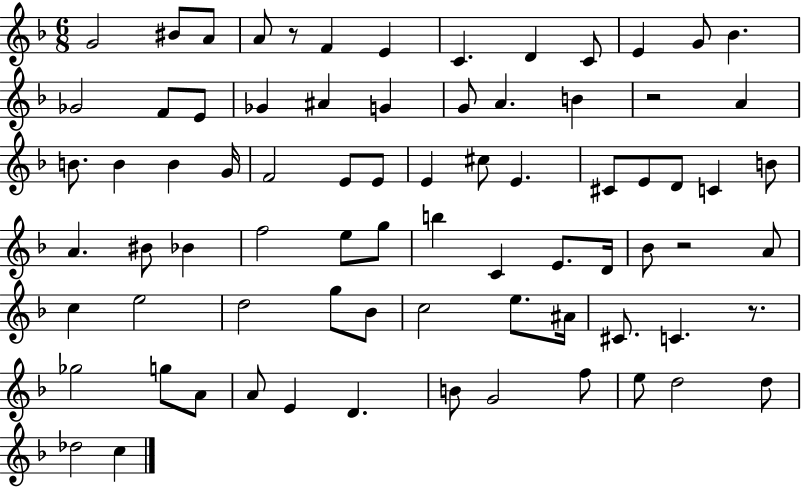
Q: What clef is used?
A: treble